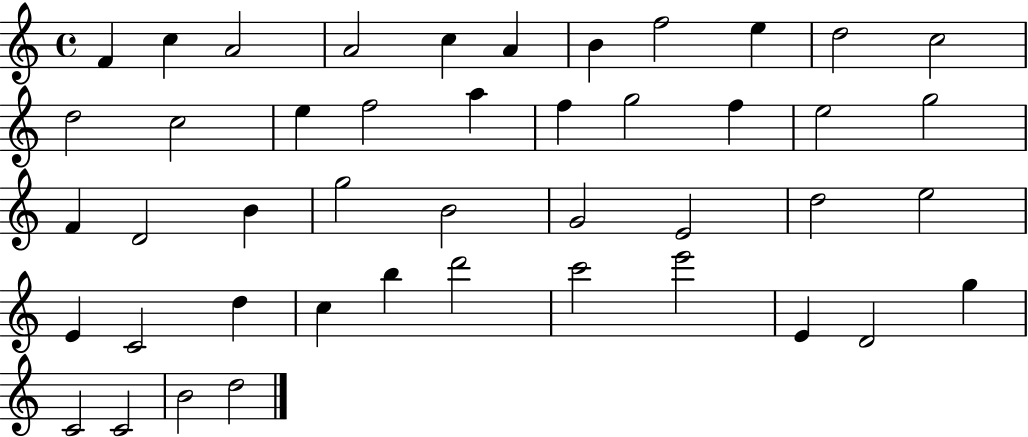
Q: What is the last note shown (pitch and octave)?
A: D5